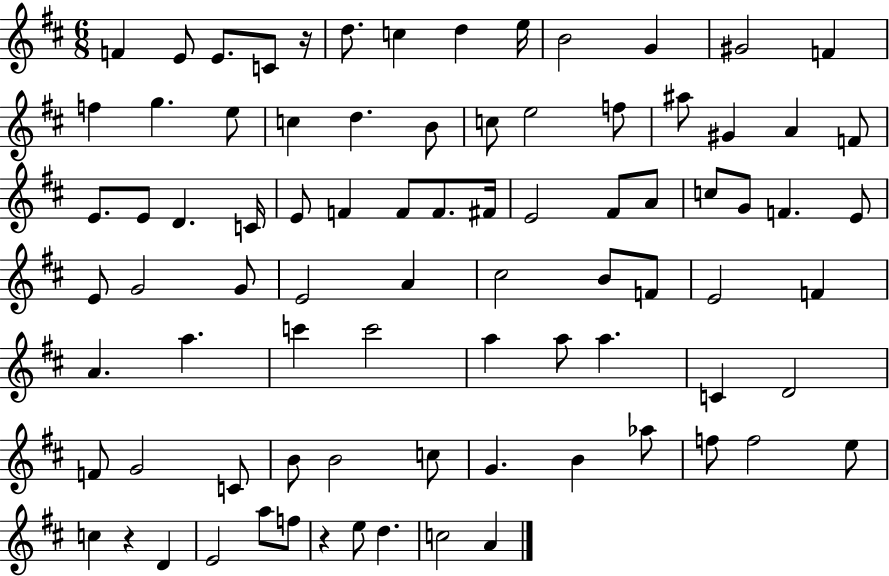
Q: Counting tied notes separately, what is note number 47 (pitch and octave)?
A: C#5